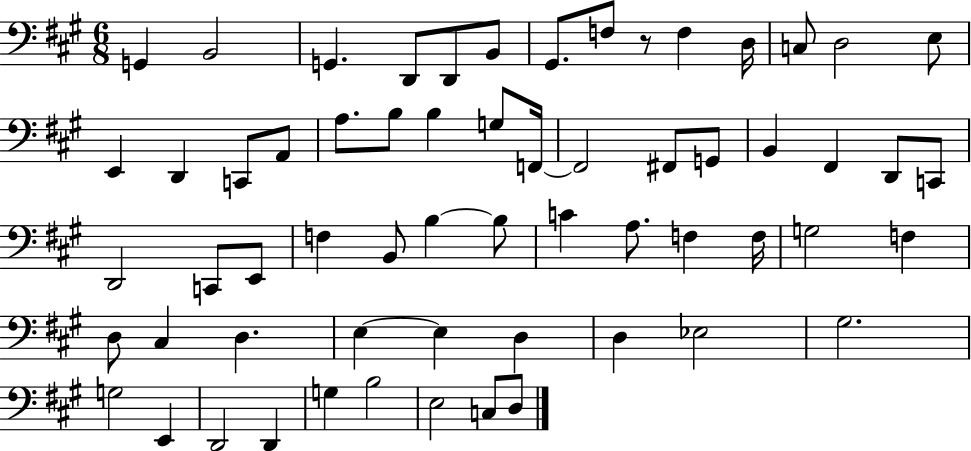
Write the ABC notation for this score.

X:1
T:
M:6/8
L:1/8
K:A clef=bass
=G,,2 B,,4 | =G,,3 D,, D,, B,, | G,,3/2 =F, z =F,2 D,/2 | =C, D,4 E, |
E,,2 D,,2 =C,, A,, | A,3/2 B, B,2 =G, =F,,/2- | =F,,4 ^F,, =G,, | B,,2 F,,2 D,, =C,, |
D,,4 =C,, E,, | =F,2 B,, B,2- B, | =C2 A,3/2 =F,2 =F,/2 | =G,4 =F,2 |
D, C,2 D,3 | E,2- E,2 D,2 | D,2 _E,4 | G,6 |
=G,4 E,,2 | D,,4 D,,2 | =G,2 B,4 | E,4 =C, D, |]